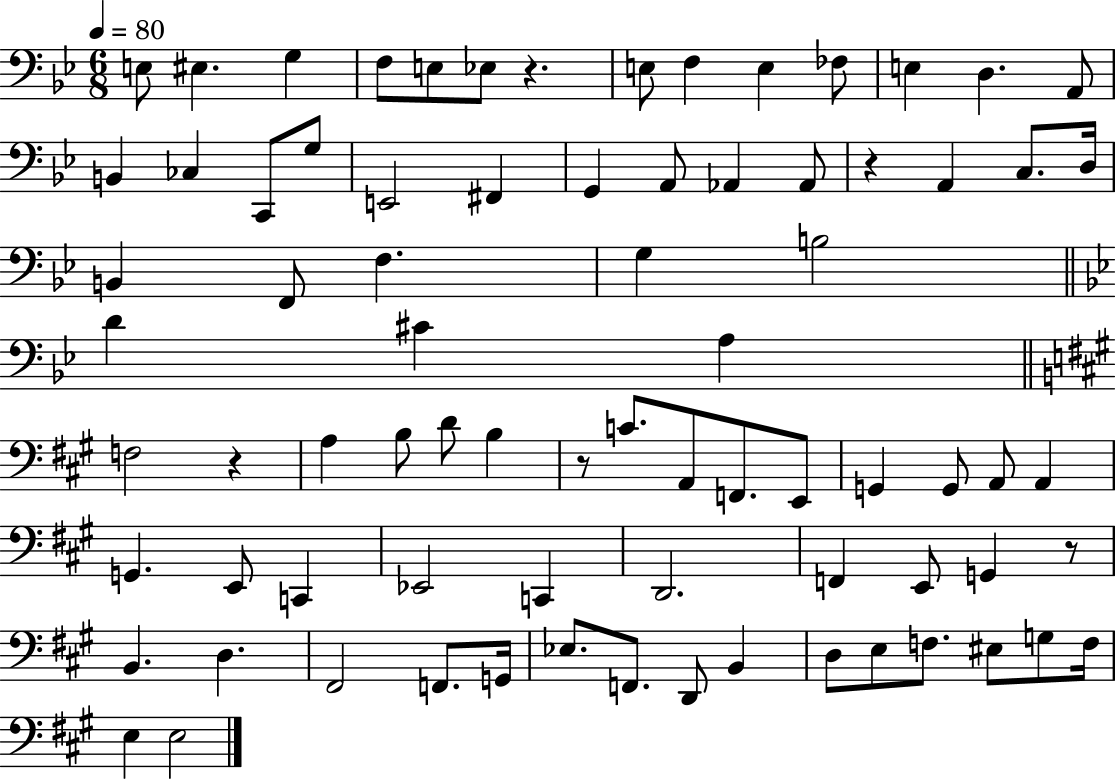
{
  \clef bass
  \numericTimeSignature
  \time 6/8
  \key bes \major
  \tempo 4 = 80
  e8 eis4. g4 | f8 e8 ees8 r4. | e8 f4 e4 fes8 | e4 d4. a,8 | \break b,4 ces4 c,8 g8 | e,2 fis,4 | g,4 a,8 aes,4 aes,8 | r4 a,4 c8. d16 | \break b,4 f,8 f4. | g4 b2 | \bar "||" \break \key bes \major d'4 cis'4 a4 | \bar "||" \break \key a \major f2 r4 | a4 b8 d'8 b4 | r8 c'8. a,8 f,8. e,8 | g,4 g,8 a,8 a,4 | \break g,4. e,8 c,4 | ees,2 c,4 | d,2. | f,4 e,8 g,4 r8 | \break b,4. d4. | fis,2 f,8. g,16 | ees8. f,8. d,8 b,4 | d8 e8 f8. eis8 g8 f16 | \break e4 e2 | \bar "|."
}